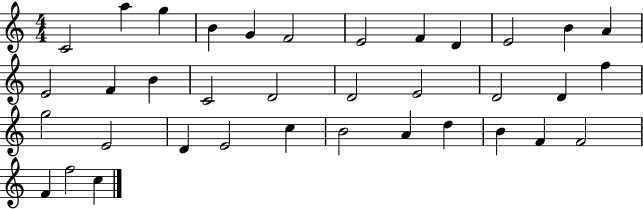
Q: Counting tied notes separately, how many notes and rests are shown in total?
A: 36